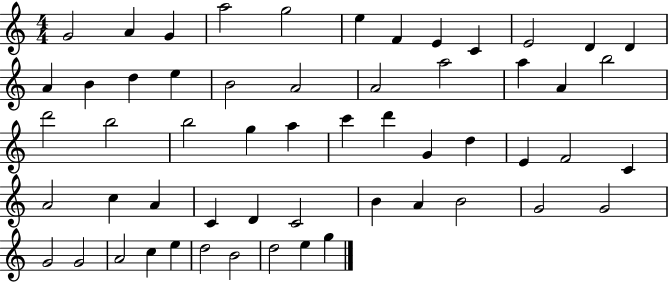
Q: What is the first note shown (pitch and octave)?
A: G4